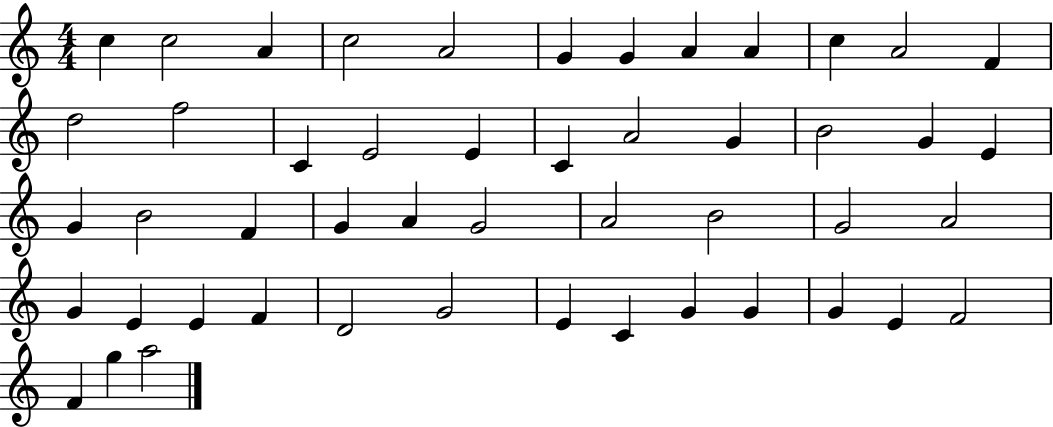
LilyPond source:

{
  \clef treble
  \numericTimeSignature
  \time 4/4
  \key c \major
  c''4 c''2 a'4 | c''2 a'2 | g'4 g'4 a'4 a'4 | c''4 a'2 f'4 | \break d''2 f''2 | c'4 e'2 e'4 | c'4 a'2 g'4 | b'2 g'4 e'4 | \break g'4 b'2 f'4 | g'4 a'4 g'2 | a'2 b'2 | g'2 a'2 | \break g'4 e'4 e'4 f'4 | d'2 g'2 | e'4 c'4 g'4 g'4 | g'4 e'4 f'2 | \break f'4 g''4 a''2 | \bar "|."
}